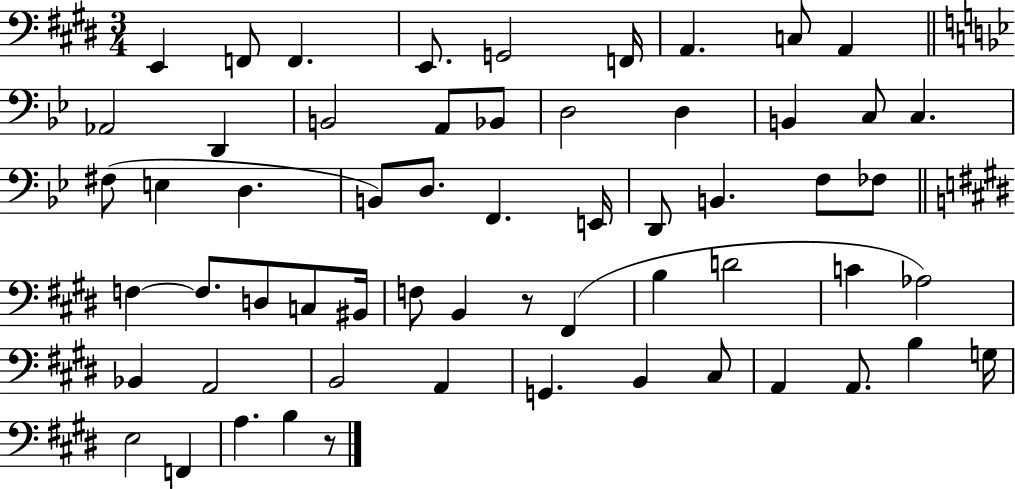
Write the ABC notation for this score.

X:1
T:
M:3/4
L:1/8
K:E clef=bass
E,,2 =F,, =F,,3 | E,,3/2 =G,,4 =F,,/2 | A,,3 =C, A,,2 ||
K:Bb clef=bass
_A,,4 D,,2 | =B,,4 A,, _B,, | D,4 D,2 | =B,,2 C, C,3 |
(^F, =E,2 D,3 | =B,,) D,3/2 F,,3 =E,,/2 | D,, =B,,3 F, _F, ||
K:E clef=bass
=F,2- =F,3/2 =D, =C, ^B,,/2 | =F, B,,2 z (^F,,2 | B,2 =D4 | =C2 _A,4) |
_B,,2 A,,4 | B,,4 A,,2 | =G,,3 B,,2 C, | A,,2 A,,3/2 B,2 =G,/2 |
E,4 =F,,2 | A,3 B,2 z |]